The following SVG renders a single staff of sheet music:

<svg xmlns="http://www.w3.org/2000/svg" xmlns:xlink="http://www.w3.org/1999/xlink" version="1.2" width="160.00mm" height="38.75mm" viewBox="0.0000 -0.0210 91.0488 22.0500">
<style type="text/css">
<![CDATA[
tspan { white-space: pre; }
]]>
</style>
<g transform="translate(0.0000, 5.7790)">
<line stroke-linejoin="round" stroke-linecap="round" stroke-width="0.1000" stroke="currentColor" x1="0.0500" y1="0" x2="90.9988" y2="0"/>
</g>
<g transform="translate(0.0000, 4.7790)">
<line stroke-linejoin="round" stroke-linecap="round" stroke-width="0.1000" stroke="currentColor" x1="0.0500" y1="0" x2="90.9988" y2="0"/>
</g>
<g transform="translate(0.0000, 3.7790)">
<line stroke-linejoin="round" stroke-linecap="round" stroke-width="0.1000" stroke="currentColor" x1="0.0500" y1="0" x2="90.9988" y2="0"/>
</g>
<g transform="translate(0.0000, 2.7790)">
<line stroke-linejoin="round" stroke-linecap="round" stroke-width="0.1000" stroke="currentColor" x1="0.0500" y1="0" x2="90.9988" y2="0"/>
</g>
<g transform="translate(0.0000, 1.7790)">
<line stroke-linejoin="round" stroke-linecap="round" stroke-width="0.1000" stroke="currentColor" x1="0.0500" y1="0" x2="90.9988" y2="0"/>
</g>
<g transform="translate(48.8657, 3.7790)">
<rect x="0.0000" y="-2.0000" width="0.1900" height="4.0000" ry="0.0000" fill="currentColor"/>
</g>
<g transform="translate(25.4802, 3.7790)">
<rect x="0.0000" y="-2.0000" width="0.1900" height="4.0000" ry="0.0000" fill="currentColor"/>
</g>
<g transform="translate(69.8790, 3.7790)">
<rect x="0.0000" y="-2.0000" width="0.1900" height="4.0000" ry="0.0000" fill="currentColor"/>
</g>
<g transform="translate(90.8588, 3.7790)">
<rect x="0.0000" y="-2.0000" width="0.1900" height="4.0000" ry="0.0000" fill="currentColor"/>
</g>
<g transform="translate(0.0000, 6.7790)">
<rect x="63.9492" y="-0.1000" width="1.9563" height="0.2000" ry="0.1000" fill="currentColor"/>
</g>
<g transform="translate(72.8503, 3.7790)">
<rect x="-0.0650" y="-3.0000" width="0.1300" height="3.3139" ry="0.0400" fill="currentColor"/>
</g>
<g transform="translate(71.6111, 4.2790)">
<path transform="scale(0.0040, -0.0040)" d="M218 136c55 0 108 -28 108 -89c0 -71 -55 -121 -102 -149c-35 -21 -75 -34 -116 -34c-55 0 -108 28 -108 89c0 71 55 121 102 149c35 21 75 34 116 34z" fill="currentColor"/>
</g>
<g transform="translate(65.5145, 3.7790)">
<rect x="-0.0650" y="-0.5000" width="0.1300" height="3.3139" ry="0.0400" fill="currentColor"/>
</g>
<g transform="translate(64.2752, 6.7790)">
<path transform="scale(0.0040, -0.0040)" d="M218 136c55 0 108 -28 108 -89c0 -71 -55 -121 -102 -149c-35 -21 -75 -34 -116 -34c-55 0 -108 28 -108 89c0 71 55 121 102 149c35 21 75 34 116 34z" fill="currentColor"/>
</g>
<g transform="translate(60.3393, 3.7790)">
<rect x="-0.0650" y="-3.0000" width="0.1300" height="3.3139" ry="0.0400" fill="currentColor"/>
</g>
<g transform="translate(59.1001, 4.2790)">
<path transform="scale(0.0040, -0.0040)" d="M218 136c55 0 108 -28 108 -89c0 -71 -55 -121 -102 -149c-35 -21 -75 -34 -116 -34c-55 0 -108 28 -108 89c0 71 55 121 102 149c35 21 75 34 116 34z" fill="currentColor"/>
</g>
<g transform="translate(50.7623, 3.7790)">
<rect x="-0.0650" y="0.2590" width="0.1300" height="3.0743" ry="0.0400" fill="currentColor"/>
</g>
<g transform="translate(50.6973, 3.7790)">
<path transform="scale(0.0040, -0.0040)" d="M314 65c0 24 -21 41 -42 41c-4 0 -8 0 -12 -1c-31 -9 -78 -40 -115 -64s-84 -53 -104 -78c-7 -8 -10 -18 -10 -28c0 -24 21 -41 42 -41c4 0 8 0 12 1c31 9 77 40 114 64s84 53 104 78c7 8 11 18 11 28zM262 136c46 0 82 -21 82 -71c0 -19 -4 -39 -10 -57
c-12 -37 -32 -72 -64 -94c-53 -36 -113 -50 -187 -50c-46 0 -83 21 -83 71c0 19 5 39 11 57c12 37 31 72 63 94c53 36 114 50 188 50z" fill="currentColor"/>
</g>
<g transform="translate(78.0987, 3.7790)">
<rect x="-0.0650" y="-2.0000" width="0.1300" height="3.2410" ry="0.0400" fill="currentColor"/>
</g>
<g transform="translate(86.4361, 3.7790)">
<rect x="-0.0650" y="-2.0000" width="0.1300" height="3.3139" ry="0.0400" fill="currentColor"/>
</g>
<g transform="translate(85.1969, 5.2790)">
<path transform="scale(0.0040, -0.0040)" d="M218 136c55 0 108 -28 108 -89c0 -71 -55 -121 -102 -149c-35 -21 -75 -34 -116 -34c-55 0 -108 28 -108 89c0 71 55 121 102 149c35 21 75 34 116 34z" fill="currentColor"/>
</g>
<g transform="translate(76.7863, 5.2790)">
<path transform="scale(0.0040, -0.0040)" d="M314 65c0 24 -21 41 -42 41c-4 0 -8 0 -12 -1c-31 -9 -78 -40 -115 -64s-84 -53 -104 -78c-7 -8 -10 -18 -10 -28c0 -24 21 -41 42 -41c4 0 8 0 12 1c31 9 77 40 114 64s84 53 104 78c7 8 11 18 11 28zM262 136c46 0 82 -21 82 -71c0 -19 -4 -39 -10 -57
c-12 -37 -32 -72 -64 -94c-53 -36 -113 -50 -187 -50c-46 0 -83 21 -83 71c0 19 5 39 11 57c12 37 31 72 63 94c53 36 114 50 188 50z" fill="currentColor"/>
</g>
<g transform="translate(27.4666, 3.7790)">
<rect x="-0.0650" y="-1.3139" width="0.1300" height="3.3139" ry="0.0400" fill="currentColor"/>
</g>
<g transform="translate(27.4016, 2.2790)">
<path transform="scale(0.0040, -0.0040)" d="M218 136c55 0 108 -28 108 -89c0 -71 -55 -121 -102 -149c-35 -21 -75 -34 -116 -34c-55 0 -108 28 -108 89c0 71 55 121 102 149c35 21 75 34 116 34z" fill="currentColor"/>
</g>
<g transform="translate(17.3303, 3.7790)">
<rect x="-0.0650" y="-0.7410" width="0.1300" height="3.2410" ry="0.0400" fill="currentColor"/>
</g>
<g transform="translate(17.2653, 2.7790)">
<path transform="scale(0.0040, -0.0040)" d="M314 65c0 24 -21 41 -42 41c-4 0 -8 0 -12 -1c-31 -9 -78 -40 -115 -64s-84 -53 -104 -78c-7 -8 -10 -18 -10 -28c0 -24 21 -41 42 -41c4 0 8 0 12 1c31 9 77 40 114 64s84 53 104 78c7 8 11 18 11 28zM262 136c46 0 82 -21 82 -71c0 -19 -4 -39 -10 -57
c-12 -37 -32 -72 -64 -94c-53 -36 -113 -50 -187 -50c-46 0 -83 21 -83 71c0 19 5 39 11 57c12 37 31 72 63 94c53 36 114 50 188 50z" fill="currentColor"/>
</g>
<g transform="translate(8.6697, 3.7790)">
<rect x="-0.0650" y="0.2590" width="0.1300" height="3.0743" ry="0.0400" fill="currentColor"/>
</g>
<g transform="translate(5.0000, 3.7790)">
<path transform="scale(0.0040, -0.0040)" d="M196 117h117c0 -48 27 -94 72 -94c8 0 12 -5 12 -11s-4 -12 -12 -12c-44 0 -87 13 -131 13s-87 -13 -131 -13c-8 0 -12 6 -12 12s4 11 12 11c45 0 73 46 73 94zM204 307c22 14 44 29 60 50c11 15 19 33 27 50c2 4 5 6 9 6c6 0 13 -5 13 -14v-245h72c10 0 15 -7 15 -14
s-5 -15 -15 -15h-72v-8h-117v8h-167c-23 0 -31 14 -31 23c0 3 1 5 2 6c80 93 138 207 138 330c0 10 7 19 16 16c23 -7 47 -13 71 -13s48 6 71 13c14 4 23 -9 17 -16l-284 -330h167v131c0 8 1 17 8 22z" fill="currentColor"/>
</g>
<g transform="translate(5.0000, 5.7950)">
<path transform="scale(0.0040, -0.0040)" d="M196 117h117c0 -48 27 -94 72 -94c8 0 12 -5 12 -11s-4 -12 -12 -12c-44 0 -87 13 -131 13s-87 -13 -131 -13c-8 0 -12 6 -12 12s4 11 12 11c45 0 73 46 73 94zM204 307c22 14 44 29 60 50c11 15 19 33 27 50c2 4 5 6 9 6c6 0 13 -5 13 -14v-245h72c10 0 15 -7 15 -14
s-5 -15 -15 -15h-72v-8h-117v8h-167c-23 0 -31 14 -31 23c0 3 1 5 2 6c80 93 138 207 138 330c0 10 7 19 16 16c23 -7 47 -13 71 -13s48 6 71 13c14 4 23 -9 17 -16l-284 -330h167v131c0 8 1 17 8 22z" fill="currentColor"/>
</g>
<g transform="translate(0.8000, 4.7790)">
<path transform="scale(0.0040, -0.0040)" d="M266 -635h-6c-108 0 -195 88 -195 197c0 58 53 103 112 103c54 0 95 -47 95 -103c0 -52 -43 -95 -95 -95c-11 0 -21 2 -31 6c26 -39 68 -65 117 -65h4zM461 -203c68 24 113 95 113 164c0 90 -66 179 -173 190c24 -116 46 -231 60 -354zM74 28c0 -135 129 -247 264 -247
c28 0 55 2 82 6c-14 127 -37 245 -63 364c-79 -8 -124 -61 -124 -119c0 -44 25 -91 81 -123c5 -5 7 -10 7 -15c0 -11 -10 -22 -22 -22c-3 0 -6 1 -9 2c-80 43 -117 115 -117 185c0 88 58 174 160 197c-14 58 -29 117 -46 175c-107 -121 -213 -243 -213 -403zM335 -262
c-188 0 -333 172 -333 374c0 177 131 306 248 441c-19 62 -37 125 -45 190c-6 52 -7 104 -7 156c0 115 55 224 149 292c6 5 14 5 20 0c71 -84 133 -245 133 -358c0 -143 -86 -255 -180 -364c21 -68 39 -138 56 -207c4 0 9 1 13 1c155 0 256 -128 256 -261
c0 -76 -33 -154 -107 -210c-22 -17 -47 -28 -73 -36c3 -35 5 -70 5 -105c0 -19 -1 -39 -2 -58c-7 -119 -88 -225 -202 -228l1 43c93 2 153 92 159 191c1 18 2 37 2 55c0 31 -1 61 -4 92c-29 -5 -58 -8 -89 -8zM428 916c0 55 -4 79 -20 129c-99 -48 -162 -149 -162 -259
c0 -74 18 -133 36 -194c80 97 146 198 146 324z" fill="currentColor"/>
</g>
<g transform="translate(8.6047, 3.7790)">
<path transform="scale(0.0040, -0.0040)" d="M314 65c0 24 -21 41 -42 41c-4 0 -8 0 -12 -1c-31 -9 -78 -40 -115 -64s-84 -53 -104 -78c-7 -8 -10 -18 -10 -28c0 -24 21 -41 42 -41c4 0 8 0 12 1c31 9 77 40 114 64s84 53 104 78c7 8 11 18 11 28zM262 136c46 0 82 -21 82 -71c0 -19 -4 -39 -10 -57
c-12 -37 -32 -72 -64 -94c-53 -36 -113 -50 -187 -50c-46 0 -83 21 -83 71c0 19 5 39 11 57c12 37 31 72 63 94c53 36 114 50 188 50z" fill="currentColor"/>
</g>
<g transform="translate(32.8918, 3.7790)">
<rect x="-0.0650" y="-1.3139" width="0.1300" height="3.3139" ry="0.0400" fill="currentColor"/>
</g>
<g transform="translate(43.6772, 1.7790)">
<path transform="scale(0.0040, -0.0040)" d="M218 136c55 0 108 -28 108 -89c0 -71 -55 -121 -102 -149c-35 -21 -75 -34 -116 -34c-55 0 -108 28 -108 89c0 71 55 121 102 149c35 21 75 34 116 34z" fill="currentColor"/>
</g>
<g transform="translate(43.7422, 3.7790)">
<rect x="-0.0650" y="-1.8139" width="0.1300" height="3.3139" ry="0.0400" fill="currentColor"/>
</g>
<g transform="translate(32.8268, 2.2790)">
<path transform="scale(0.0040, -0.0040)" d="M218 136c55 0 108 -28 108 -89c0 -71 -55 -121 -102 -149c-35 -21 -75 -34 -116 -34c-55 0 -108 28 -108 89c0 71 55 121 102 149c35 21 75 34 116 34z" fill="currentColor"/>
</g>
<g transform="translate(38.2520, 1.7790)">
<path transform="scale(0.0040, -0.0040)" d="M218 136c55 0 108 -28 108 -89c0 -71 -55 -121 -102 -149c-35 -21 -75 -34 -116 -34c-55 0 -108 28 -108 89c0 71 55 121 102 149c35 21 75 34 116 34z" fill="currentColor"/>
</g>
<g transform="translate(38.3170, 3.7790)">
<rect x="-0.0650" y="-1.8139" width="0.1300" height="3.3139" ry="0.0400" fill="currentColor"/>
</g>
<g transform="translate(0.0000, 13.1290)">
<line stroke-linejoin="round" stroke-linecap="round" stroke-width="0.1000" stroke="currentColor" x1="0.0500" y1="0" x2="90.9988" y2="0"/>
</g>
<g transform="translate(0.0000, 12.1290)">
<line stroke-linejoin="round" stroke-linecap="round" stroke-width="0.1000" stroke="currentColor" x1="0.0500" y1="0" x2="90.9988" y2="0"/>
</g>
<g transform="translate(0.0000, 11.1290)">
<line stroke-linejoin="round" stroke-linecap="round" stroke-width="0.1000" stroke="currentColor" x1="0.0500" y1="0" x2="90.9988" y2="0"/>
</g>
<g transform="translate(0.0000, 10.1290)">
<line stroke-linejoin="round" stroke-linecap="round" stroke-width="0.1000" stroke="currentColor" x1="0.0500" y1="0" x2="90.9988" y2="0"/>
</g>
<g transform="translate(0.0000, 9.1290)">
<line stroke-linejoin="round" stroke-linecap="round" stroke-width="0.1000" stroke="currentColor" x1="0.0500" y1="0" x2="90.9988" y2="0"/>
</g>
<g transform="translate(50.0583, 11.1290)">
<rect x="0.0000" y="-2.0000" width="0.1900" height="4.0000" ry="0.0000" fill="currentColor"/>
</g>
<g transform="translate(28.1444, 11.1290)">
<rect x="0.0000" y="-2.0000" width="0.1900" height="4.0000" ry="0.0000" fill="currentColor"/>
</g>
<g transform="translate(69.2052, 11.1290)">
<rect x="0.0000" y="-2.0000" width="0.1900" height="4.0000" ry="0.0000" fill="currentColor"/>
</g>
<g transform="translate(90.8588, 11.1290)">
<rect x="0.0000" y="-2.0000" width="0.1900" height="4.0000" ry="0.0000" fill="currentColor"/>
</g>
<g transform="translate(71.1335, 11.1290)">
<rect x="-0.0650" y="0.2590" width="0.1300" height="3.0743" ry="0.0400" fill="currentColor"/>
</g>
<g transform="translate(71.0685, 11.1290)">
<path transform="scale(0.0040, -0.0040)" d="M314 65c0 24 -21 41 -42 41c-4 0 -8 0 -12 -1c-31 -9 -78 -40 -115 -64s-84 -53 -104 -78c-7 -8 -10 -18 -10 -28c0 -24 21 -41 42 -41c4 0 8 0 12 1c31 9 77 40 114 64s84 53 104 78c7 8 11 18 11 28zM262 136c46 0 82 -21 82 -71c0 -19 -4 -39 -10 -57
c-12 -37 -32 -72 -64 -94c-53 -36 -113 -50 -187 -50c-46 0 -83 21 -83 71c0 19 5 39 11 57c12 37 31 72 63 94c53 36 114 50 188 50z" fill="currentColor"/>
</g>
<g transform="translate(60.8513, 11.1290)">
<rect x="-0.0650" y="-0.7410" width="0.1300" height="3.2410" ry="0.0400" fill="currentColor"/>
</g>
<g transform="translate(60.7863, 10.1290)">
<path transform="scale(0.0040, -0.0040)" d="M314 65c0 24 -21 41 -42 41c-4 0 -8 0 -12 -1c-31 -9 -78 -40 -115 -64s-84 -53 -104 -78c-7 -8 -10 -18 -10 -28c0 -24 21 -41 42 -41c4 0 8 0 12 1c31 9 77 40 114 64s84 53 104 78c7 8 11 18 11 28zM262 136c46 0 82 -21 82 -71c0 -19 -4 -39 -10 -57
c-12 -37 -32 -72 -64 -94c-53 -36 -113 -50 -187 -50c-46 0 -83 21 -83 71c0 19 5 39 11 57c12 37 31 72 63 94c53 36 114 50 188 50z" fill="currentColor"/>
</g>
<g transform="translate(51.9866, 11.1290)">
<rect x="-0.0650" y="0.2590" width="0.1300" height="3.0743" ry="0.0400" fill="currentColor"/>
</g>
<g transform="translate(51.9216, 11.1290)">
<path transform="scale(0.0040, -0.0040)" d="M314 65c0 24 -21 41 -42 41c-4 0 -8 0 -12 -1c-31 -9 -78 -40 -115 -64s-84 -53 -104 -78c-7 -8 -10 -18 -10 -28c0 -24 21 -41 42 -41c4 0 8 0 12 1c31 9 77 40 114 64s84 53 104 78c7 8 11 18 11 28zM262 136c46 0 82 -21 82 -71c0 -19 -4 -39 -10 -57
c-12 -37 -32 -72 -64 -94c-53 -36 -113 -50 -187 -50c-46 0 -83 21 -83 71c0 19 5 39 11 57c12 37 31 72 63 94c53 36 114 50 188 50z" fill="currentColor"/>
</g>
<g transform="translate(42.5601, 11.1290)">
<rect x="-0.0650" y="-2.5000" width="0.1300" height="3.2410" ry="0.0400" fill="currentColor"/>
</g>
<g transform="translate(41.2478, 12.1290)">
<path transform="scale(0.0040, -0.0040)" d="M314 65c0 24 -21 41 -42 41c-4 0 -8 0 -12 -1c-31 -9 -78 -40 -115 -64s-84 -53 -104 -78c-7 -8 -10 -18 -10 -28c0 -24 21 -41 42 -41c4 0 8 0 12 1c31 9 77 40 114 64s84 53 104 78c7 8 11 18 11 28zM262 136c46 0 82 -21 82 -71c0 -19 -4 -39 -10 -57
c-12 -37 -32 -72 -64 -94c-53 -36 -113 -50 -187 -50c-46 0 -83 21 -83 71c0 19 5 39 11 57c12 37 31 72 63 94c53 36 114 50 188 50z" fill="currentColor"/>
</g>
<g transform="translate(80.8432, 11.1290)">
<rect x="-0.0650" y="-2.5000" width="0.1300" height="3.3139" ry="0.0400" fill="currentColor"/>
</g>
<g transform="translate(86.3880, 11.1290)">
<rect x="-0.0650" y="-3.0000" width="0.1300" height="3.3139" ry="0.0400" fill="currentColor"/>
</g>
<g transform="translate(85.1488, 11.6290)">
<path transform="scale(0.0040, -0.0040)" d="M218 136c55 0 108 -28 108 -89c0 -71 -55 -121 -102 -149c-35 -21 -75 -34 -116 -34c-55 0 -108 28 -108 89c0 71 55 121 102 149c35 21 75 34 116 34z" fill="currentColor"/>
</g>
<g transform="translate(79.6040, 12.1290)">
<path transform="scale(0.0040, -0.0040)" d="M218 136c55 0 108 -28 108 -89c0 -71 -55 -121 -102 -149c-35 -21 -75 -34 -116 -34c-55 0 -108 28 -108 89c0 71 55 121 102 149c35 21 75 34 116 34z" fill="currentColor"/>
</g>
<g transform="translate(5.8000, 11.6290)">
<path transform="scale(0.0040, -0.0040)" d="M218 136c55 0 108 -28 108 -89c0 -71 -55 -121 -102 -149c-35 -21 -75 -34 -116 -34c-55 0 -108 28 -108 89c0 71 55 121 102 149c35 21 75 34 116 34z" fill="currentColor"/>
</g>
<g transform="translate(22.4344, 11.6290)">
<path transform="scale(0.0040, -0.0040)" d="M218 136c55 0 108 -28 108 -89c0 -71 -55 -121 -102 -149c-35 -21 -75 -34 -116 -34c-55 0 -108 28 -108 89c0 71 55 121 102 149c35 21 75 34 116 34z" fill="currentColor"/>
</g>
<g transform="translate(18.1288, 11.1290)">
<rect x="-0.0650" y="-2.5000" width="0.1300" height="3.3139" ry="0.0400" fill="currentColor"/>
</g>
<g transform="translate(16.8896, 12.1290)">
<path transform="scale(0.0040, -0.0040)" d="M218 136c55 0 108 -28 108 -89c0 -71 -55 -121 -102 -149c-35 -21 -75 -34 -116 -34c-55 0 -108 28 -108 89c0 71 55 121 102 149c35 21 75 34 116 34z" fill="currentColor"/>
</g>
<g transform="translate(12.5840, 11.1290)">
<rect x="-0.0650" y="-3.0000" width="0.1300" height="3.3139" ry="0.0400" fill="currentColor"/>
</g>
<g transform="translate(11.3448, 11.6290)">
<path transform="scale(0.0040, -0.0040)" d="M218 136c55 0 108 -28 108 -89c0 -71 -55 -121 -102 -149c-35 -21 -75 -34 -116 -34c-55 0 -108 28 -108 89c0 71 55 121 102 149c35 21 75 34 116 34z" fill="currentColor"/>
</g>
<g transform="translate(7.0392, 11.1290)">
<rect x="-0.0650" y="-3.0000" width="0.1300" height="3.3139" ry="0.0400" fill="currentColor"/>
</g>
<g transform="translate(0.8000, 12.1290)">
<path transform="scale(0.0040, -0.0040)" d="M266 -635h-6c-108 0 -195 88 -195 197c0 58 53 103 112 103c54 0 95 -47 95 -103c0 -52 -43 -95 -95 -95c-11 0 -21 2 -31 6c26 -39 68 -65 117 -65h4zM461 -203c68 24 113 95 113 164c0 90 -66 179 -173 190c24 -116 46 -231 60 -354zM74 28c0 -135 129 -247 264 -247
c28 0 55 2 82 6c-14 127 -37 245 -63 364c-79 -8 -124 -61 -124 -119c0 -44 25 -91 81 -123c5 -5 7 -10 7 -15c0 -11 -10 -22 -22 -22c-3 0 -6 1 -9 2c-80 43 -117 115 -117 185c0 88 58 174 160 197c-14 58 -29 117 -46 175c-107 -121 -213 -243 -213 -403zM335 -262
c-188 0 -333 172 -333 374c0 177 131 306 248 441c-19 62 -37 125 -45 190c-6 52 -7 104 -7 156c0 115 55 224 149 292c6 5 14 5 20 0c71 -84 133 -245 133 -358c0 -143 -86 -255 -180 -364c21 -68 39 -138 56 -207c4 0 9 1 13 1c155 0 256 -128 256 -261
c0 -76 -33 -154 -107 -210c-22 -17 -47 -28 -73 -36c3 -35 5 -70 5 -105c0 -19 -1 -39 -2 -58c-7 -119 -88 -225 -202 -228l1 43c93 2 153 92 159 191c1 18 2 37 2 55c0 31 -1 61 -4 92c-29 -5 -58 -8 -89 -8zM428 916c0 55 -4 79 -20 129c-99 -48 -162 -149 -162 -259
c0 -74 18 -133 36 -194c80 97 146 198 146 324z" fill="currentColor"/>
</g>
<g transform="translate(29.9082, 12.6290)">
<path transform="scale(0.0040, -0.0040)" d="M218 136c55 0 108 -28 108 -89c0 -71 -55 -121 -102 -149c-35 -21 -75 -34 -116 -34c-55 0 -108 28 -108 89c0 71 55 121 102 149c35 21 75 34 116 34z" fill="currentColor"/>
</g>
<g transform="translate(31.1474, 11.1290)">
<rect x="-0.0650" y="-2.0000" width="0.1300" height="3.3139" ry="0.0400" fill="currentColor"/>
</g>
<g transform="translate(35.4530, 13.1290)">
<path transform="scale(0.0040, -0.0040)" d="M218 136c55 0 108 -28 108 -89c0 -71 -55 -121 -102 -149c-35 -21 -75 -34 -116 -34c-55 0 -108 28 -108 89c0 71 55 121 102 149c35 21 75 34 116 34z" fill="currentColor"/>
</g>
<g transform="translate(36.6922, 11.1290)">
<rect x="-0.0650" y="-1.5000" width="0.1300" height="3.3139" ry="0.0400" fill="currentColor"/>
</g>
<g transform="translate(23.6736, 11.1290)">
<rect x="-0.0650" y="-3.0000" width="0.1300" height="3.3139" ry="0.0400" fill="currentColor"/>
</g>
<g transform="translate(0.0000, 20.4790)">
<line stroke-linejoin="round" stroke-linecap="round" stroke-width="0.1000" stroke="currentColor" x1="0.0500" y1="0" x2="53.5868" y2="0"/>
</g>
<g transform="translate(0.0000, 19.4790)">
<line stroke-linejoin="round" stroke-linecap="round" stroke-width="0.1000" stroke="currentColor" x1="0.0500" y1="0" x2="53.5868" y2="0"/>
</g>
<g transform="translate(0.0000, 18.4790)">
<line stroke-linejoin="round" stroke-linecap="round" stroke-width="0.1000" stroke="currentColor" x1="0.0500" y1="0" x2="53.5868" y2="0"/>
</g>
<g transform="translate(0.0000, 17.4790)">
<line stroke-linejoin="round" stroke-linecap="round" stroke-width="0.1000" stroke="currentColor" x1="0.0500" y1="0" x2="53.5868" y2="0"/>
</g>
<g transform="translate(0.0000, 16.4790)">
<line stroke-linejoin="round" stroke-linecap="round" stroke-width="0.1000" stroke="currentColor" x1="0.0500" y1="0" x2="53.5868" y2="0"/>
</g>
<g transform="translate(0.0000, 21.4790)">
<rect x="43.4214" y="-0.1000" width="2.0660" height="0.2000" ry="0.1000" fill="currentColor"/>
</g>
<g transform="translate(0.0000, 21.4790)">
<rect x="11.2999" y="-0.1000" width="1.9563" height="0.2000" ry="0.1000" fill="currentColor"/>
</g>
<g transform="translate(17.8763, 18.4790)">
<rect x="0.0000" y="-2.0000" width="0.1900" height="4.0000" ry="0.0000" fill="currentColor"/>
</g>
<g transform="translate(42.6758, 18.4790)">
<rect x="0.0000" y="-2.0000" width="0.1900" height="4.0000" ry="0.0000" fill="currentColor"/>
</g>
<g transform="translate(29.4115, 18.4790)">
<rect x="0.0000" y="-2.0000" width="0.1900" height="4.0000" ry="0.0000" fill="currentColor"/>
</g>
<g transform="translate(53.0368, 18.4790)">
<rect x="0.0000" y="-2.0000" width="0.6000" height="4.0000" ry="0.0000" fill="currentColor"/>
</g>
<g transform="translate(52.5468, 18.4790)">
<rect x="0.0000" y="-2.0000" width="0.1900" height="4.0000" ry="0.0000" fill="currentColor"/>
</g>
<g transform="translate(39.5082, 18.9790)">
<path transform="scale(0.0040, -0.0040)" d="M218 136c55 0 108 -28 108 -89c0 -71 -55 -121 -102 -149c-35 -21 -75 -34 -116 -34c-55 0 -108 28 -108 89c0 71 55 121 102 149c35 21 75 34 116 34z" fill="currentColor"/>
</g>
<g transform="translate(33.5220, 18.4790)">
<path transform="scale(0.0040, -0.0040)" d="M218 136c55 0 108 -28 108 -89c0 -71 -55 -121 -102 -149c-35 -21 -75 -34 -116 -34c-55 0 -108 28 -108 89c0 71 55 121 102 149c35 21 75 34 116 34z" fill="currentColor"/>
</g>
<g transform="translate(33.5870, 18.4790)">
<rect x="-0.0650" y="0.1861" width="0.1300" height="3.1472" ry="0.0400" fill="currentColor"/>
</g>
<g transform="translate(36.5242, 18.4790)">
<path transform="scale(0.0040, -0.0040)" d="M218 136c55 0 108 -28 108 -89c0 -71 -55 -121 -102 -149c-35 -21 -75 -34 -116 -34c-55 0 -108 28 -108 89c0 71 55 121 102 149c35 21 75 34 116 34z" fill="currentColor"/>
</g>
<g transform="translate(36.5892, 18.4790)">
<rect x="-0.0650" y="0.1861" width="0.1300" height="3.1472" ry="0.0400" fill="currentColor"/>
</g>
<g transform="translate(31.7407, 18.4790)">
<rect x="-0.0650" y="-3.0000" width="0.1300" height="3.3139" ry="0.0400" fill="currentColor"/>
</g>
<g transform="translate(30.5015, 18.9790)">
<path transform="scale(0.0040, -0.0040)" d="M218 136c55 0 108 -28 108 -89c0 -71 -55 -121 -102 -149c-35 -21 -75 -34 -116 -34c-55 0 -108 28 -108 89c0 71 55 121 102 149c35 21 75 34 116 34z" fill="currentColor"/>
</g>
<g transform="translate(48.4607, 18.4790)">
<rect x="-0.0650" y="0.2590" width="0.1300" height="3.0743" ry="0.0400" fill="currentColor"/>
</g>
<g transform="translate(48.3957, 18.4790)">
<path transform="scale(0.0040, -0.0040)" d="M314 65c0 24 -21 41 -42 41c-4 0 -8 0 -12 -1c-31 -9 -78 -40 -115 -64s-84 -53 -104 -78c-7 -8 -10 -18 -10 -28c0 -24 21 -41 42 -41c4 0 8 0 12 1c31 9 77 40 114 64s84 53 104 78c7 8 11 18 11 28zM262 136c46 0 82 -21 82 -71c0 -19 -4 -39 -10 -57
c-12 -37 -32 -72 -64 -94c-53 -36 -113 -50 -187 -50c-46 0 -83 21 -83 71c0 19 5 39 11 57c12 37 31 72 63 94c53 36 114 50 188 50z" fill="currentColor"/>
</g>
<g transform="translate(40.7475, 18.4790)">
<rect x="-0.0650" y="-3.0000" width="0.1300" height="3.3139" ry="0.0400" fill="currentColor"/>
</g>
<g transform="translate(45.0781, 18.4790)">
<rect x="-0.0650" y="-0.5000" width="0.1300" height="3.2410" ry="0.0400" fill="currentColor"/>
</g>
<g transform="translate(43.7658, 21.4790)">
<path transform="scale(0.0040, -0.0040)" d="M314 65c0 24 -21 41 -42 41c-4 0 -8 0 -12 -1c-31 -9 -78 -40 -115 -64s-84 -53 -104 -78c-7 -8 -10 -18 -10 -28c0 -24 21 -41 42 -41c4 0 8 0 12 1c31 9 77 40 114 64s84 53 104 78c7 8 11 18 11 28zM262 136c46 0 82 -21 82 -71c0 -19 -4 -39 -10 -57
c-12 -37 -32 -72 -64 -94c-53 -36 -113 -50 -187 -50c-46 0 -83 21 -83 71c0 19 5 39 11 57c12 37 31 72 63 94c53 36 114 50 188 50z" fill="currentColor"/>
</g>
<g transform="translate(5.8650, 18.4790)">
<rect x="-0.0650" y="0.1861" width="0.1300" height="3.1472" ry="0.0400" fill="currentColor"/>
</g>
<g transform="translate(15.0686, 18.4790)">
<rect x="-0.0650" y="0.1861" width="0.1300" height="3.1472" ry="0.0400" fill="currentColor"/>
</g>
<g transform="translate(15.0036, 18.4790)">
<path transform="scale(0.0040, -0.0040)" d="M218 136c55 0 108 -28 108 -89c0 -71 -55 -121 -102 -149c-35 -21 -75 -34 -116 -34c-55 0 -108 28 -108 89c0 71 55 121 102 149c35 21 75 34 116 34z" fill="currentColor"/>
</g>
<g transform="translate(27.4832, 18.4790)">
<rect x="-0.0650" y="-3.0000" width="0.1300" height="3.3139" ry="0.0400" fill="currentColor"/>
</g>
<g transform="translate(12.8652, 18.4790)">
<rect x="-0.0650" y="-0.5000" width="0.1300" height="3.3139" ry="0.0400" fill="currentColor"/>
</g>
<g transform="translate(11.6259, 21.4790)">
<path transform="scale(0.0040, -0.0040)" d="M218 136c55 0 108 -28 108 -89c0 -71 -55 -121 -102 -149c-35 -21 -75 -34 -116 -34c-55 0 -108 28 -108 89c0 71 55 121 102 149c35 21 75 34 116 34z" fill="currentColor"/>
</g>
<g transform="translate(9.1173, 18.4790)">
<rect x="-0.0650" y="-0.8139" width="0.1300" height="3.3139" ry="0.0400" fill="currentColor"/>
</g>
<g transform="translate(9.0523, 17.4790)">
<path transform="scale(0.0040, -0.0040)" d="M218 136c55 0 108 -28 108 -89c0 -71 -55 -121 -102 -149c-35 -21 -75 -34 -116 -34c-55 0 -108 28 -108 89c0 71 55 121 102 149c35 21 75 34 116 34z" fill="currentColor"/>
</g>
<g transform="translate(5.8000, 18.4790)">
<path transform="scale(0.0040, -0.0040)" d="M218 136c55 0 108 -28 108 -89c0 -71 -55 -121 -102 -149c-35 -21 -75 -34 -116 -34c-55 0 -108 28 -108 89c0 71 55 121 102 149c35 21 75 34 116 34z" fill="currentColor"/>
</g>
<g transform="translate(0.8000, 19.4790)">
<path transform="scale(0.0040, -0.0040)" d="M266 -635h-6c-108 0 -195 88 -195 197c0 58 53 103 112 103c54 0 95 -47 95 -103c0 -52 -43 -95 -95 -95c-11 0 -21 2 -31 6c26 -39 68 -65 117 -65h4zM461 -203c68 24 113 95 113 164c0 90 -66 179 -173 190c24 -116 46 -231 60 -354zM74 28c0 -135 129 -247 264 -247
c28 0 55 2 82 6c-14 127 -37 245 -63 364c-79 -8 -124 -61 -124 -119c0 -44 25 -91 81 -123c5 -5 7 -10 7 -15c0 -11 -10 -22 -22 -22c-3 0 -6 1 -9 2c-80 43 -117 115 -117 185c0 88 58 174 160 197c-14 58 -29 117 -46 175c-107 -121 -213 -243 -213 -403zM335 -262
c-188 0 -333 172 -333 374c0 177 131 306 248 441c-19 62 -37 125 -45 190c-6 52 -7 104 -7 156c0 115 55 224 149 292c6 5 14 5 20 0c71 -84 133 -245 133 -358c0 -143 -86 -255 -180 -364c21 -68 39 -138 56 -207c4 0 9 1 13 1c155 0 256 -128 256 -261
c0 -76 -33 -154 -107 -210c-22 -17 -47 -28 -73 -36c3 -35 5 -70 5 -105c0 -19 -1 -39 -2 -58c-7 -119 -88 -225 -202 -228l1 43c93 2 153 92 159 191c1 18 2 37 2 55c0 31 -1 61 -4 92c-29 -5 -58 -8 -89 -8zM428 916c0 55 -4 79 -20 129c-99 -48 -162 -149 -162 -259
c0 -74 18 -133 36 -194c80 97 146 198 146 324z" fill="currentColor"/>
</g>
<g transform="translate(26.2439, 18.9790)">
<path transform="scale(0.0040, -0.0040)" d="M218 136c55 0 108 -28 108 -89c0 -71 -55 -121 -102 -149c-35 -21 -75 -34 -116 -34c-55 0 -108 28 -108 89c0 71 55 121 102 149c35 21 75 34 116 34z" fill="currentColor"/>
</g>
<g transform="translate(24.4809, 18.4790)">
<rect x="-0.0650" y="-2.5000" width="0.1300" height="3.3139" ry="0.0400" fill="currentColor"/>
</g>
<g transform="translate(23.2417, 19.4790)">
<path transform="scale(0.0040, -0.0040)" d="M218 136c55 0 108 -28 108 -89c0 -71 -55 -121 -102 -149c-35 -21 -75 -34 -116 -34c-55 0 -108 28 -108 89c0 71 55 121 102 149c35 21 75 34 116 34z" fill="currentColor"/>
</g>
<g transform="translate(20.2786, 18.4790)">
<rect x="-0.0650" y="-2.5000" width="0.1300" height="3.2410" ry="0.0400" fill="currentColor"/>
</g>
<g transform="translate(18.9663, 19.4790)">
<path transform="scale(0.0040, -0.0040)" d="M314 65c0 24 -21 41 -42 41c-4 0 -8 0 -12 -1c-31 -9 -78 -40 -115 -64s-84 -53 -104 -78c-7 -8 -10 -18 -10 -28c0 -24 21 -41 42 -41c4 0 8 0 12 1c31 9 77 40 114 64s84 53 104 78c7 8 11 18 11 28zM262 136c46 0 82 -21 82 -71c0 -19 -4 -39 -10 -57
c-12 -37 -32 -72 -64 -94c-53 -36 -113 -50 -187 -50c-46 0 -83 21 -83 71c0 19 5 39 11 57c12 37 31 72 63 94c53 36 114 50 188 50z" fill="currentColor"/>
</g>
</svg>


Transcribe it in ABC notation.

X:1
T:
M:4/4
L:1/8
K:C
B4 d4 | e2 e2 f2 f2 | B4 A2 C2 | A2 F4 F2 |
A2 A2 G2 A2 | F2 E2 G4 | B4 d4 | B4 G2 A2 |
B2 d2 C2 B2 | G4 G2 A2 | A2 B2 B2 A2 | C4 B4 |]